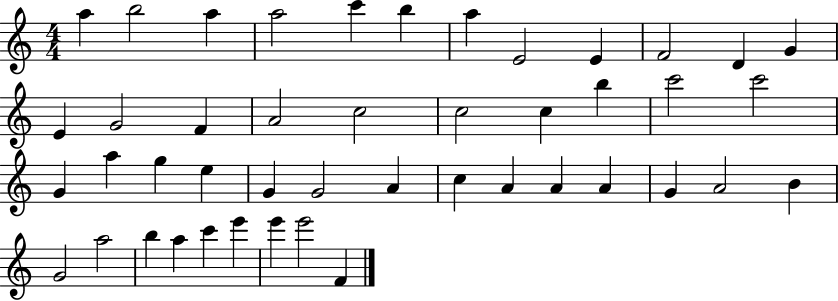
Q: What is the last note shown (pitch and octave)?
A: F4